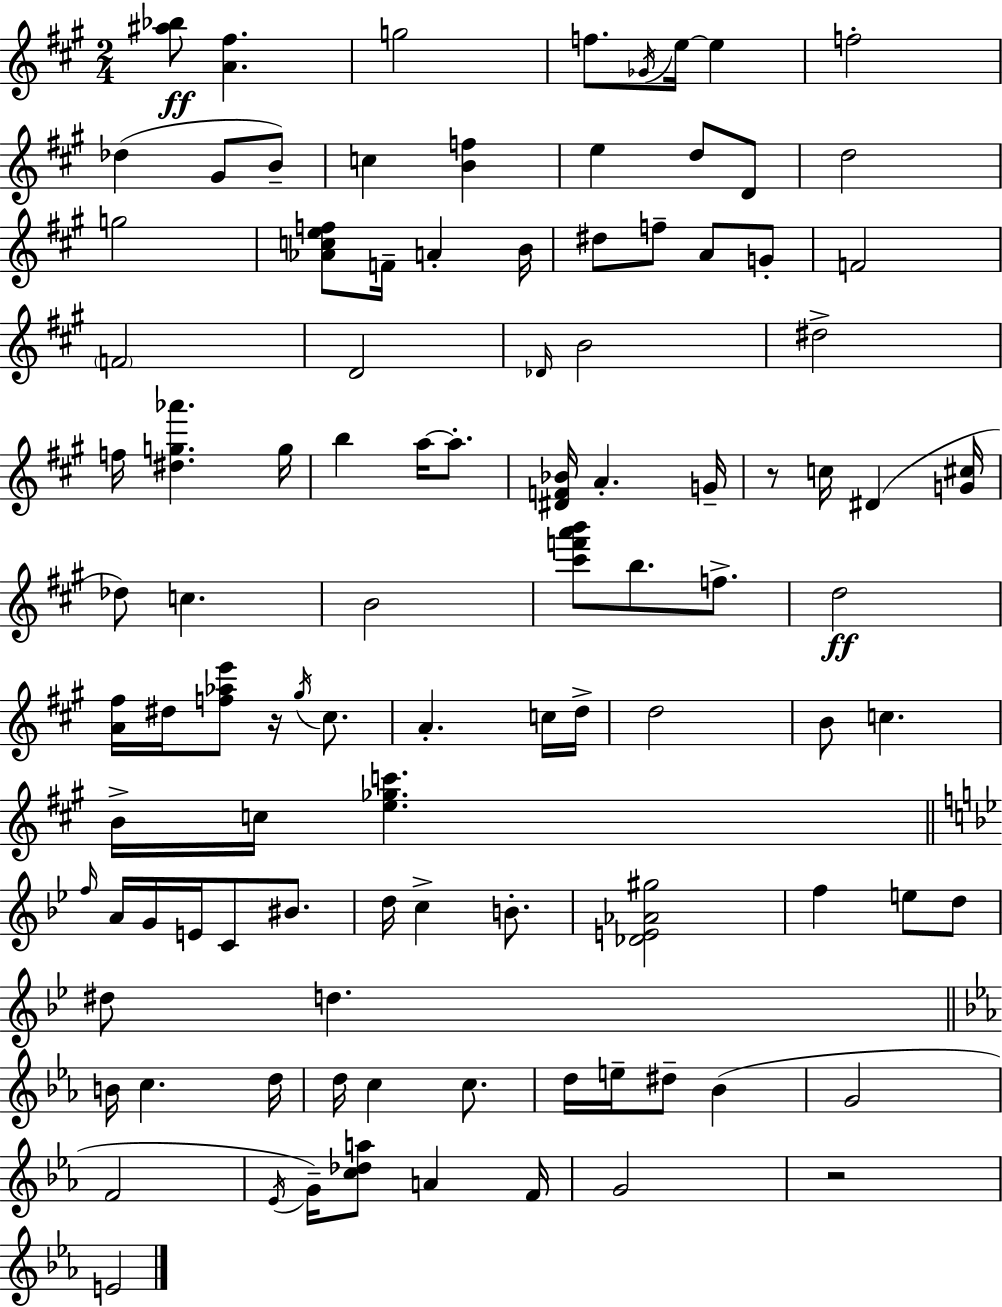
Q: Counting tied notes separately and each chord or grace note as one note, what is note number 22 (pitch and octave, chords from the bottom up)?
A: B4